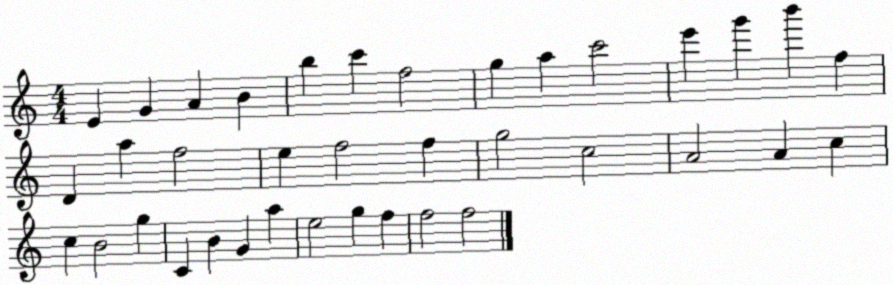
X:1
T:
M:4/4
L:1/8
K:C
E2 G2 A2 B2 | b2 c'2 f4 | g2 a2 c'4 | e'2 g'2 b'2 f2 |
D2 a2 f4 | e2 f4 f2 | g4 c4 | A4 A2 c2 |
c2 B4 g2 | C2 B2 G2 a2 | e4 g2 f2 | f4 f4 |]